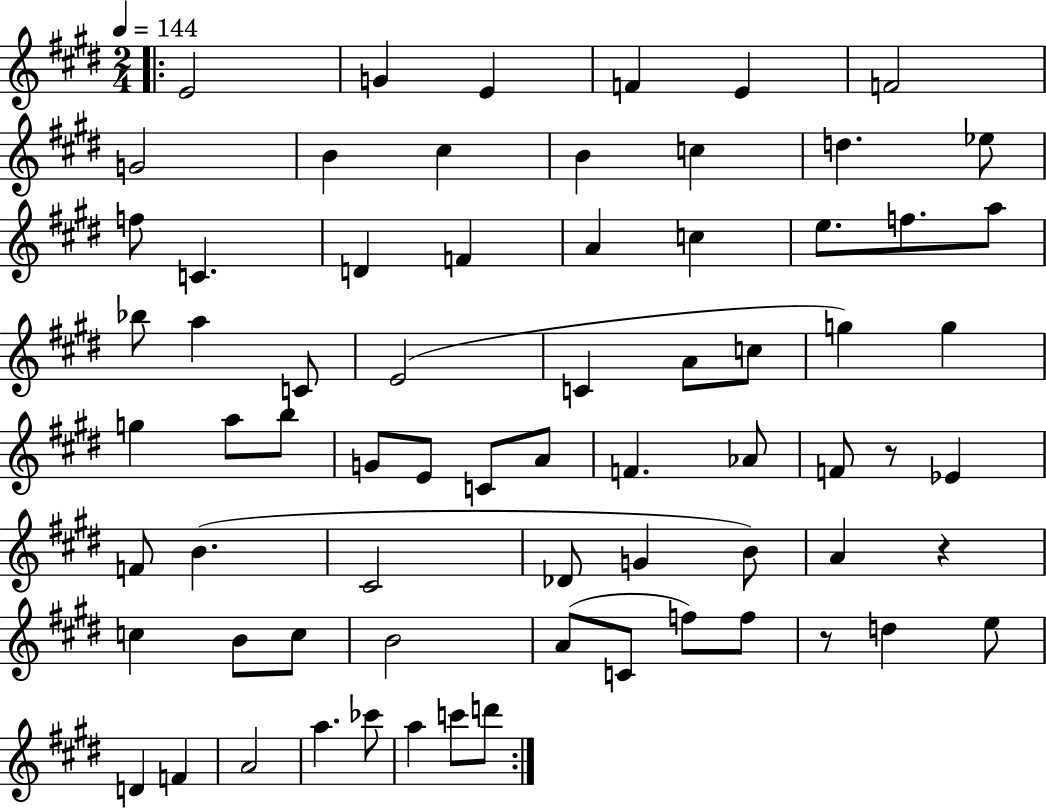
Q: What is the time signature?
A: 2/4